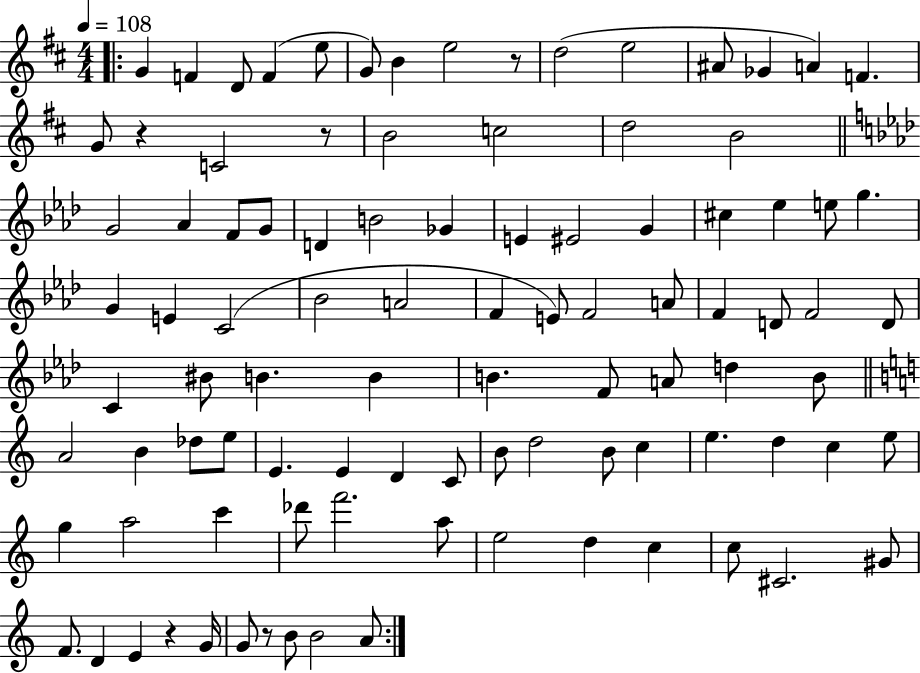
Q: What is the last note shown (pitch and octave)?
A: A4